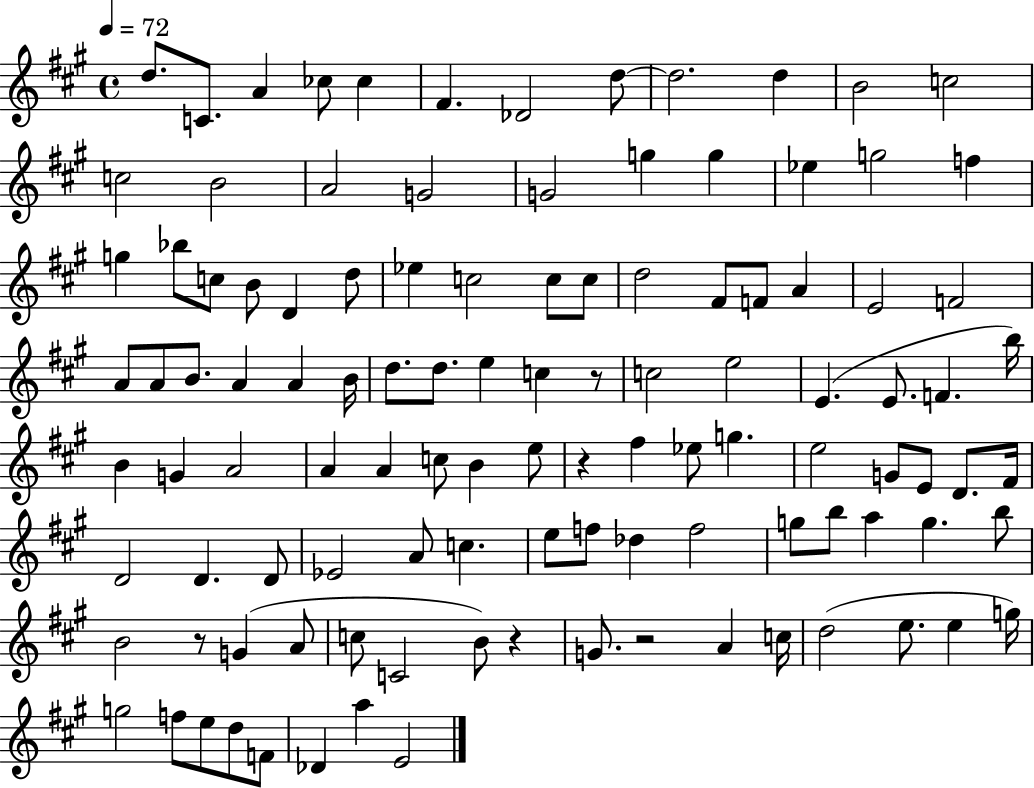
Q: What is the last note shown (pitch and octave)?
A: E4